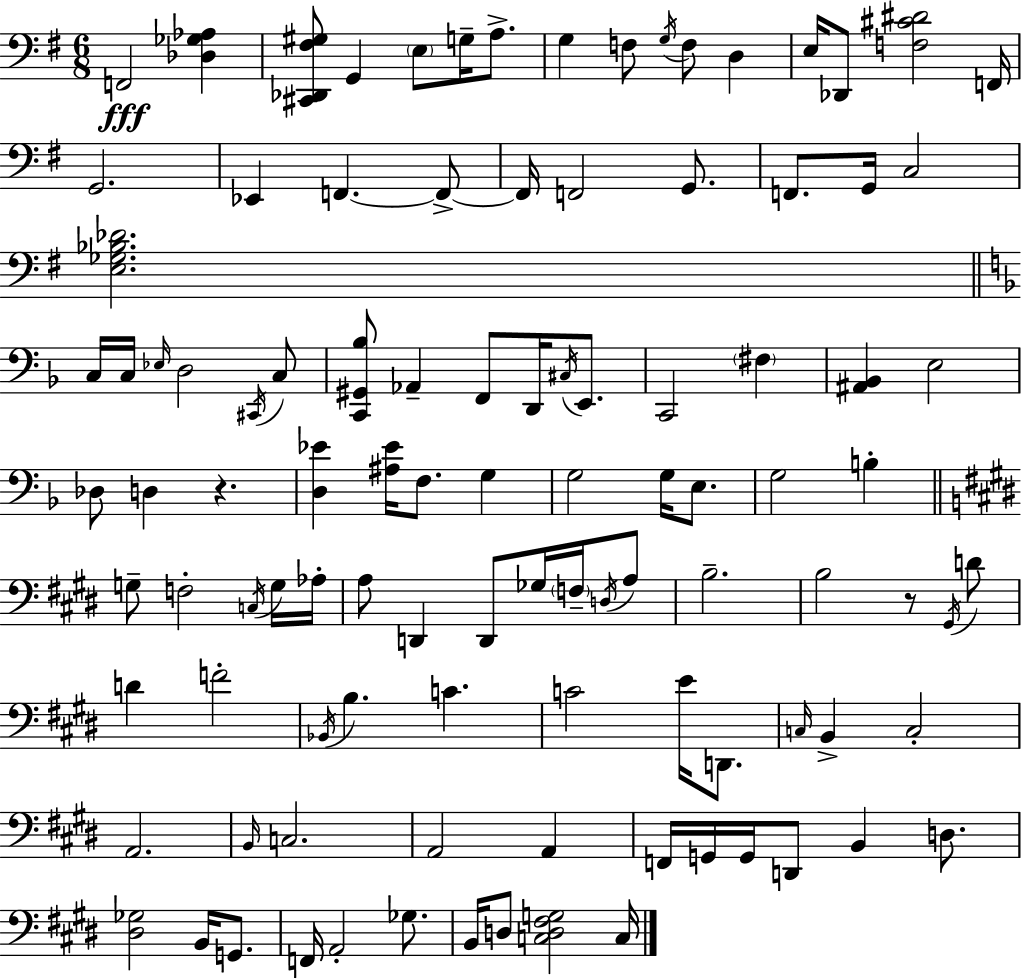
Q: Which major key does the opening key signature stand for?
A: G major